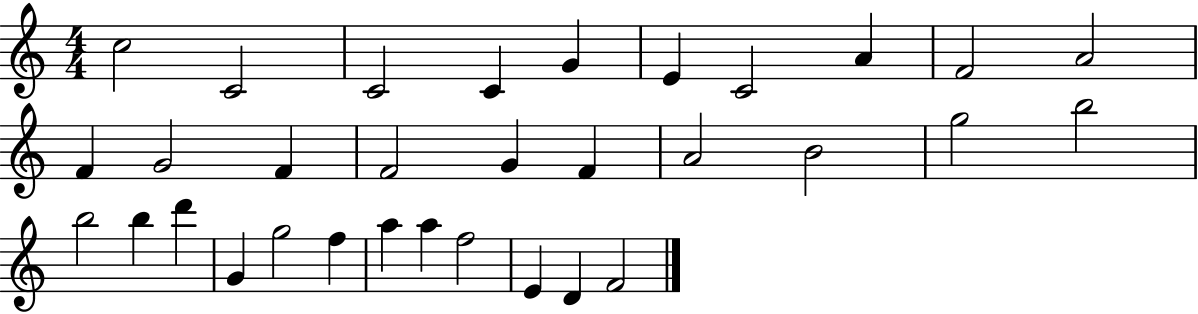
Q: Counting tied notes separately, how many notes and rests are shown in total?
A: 32